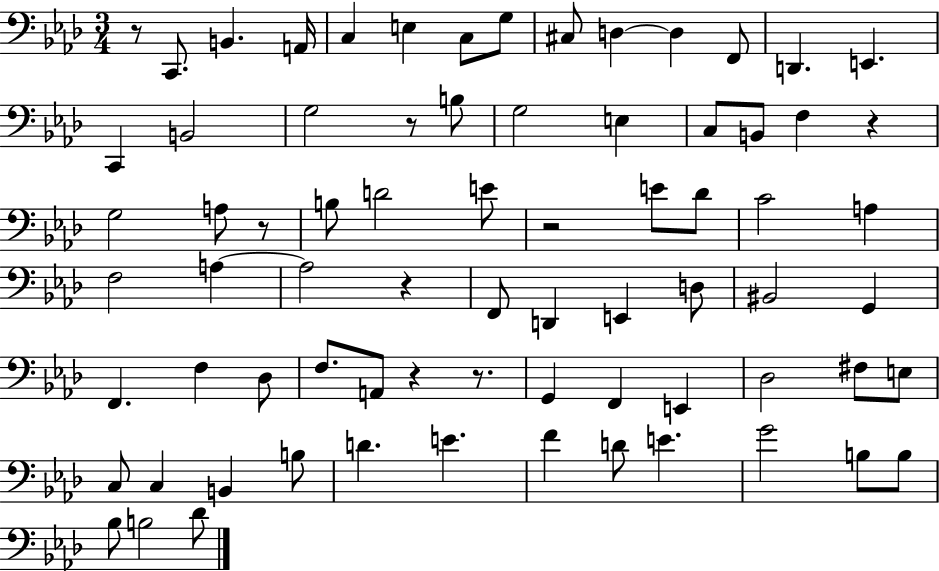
R/e C2/e. B2/q. A2/s C3/q E3/q C3/e G3/e C#3/e D3/q D3/q F2/e D2/q. E2/q. C2/q B2/h G3/h R/e B3/e G3/h E3/q C3/e B2/e F3/q R/q G3/h A3/e R/e B3/e D4/h E4/e R/h E4/e Db4/e C4/h A3/q F3/h A3/q A3/h R/q F2/e D2/q E2/q D3/e B#2/h G2/q F2/q. F3/q Db3/e F3/e. A2/e R/q R/e. G2/q F2/q E2/q Db3/h F#3/e E3/e C3/e C3/q B2/q B3/e D4/q. E4/q. F4/q D4/e E4/q. G4/h B3/e B3/e Bb3/e B3/h Db4/e